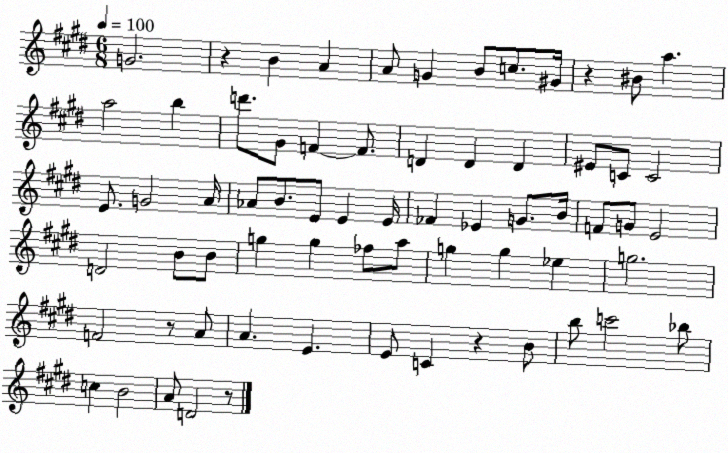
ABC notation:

X:1
T:
M:6/8
L:1/8
Q:1/4=100
K:E
=G6 | z2 B2 A2 | A =G2 B =c3/2 ^G/2 | z2 ^B a3 |
a4 b2 | =d'3/2 G =F2- =F3/2 | =D2 =D2 =D2 | ^E =C =C4 |
E3/2 =G4 A/2 | _A B3/2 E E2 E/2 | _F2 _E2 =G3/2 B/2 | =F =G E4 |
=D4 B B | =g2 =g2 _f a | =g2 =g2 _e2 | =g6 |
=F4 z A | A3 E3 | E =C2 z2 B | b =c'4 _b |
=c2 B4 | A =D4 z |]